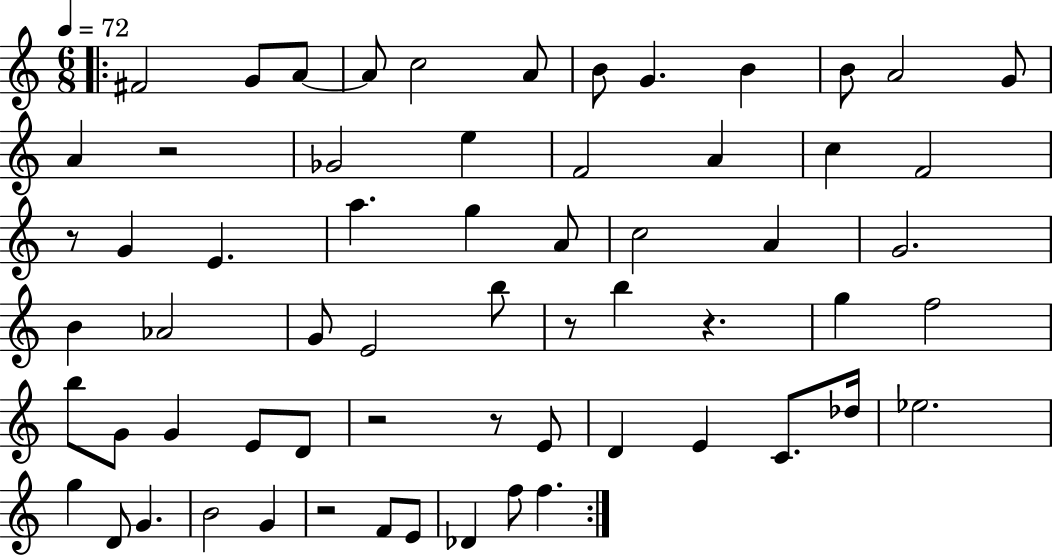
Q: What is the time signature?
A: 6/8